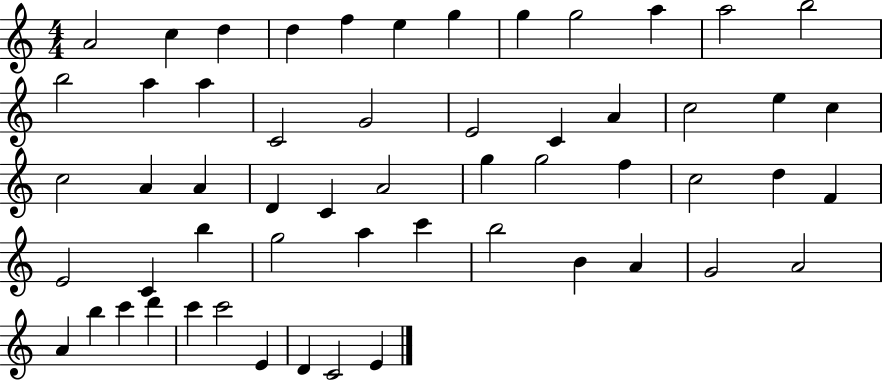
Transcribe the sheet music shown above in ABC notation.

X:1
T:
M:4/4
L:1/8
K:C
A4 c2 d2 | d2 f2 e2 g2 | g2 g4 a2 | a4 b4 |
b4 a2 a2 | C4 G4 | E4 C2 A2 | c4 e2 c2 |
c4 A2 A2 | D2 C2 A4 | g2 g4 f2 | c4 d2 F2 |
E4 C2 b2 | g4 a2 c'2 | b4 B2 A2 | G4 A4 |
A2 b2 c'2 d'2 | c'2 c'4 E2 | D2 C4 E2 |]